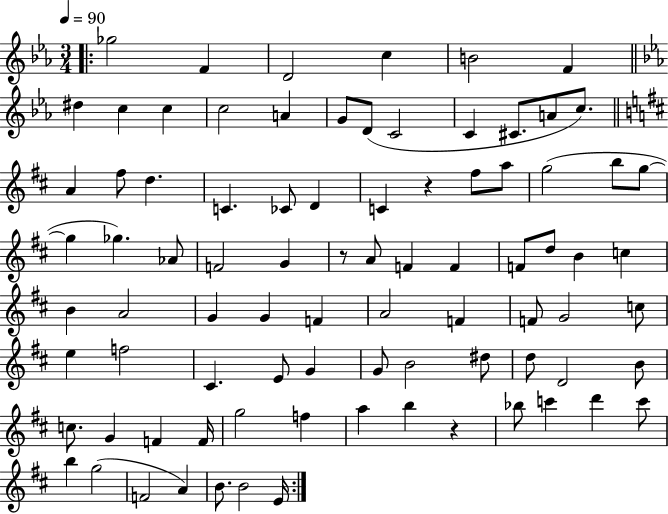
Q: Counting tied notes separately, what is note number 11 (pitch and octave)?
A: A4